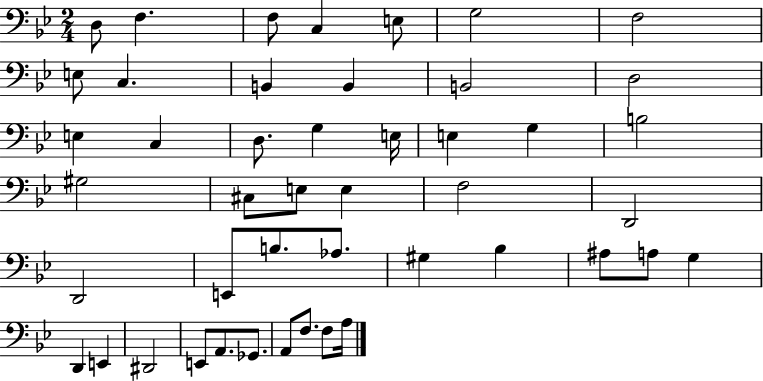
{
  \clef bass
  \numericTimeSignature
  \time 2/4
  \key bes \major
  d8 f4. | f8 c4 e8 | g2 | f2 | \break e8 c4. | b,4 b,4 | b,2 | d2 | \break e4 c4 | d8. g4 e16 | e4 g4 | b2 | \break gis2 | cis8 e8 e4 | f2 | d,2 | \break d,2 | e,8 b8. aes8. | gis4 bes4 | ais8 a8 g4 | \break d,4 e,4 | dis,2 | e,8 a,8. ges,8. | a,8 f8. f8 a16 | \break \bar "|."
}